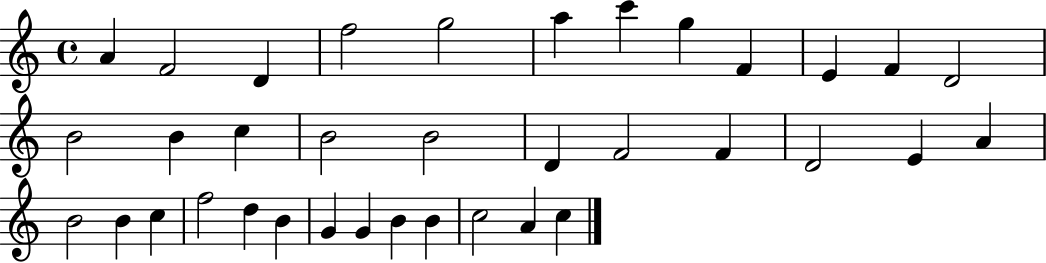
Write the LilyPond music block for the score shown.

{
  \clef treble
  \time 4/4
  \defaultTimeSignature
  \key c \major
  a'4 f'2 d'4 | f''2 g''2 | a''4 c'''4 g''4 f'4 | e'4 f'4 d'2 | \break b'2 b'4 c''4 | b'2 b'2 | d'4 f'2 f'4 | d'2 e'4 a'4 | \break b'2 b'4 c''4 | f''2 d''4 b'4 | g'4 g'4 b'4 b'4 | c''2 a'4 c''4 | \break \bar "|."
}